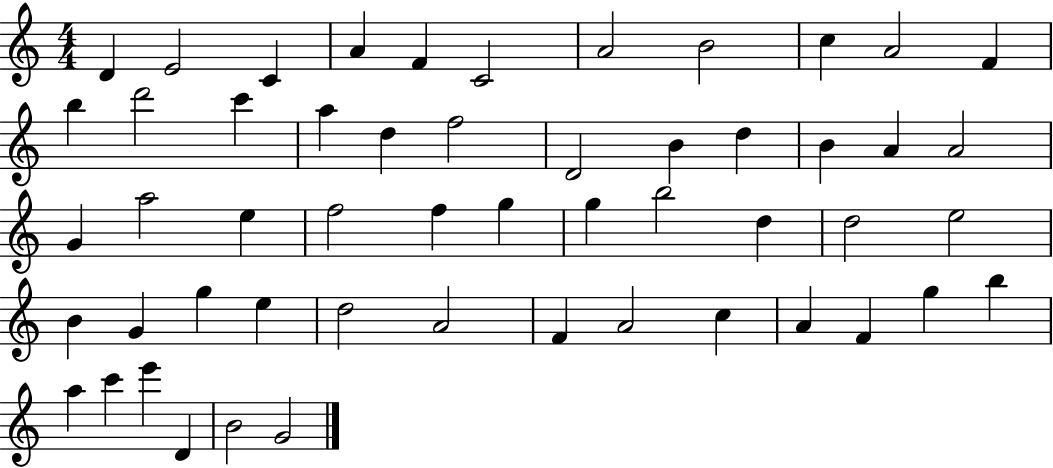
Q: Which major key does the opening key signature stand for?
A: C major